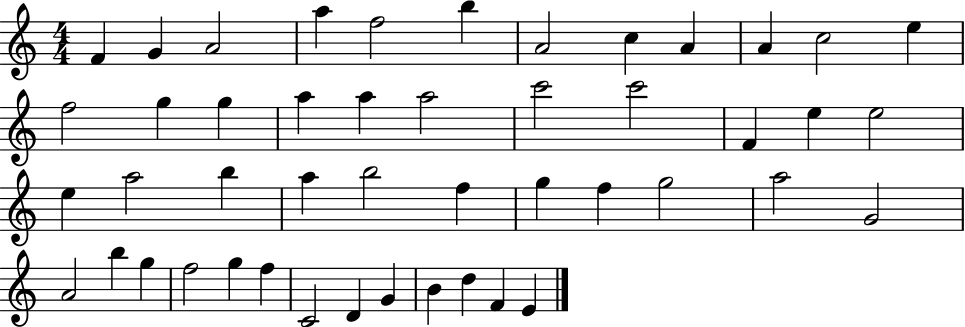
F4/q G4/q A4/h A5/q F5/h B5/q A4/h C5/q A4/q A4/q C5/h E5/q F5/h G5/q G5/q A5/q A5/q A5/h C6/h C6/h F4/q E5/q E5/h E5/q A5/h B5/q A5/q B5/h F5/q G5/q F5/q G5/h A5/h G4/h A4/h B5/q G5/q F5/h G5/q F5/q C4/h D4/q G4/q B4/q D5/q F4/q E4/q